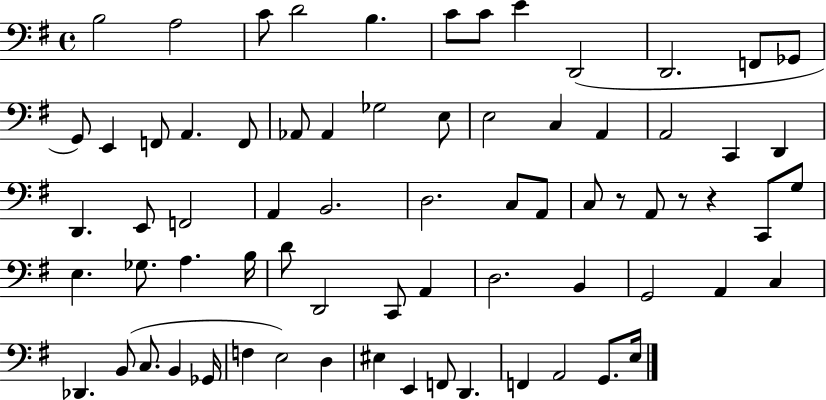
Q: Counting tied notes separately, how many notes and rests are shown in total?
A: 71